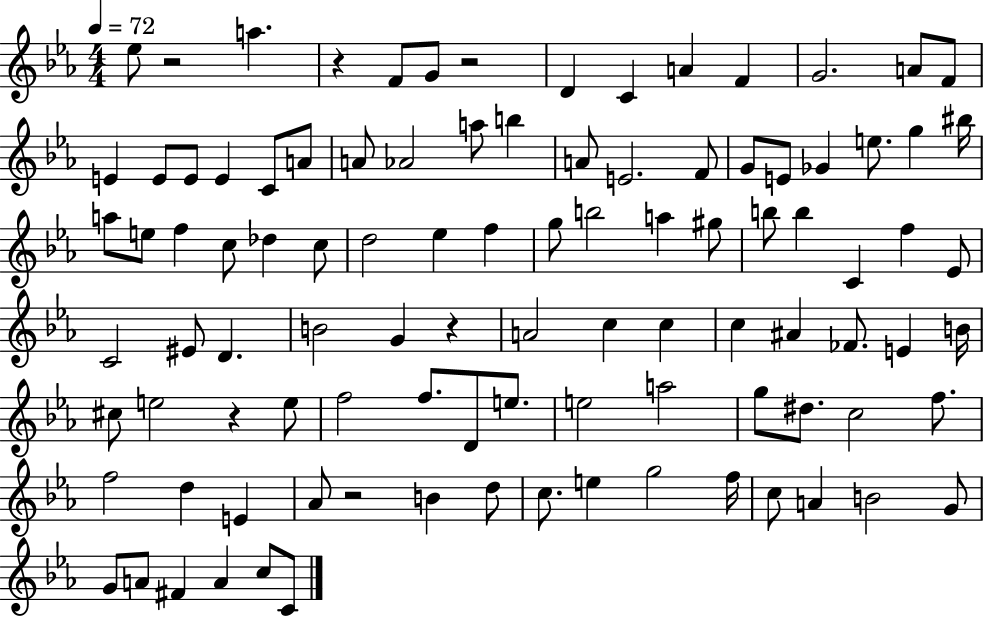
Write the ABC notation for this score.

X:1
T:
M:4/4
L:1/8
Q:1/4=72
K:Eb
e z4 =a3 | z2 F G z4 | D2 C2 =A2 F2 | G6 =A F |
=E2 =E =E =E2 C =A | =A _A4 =a =b2 | =A =E6 F | G =E _G2 =e3/2 =g2 ^b/2 |
=a =e f2 c _d2 c | d4 e2 f2 | g =b4 =a2 ^g | =b =b2 C2 f2 E |
C4 ^E D3 | =B4 G2 z2 | =A4 c2 c2 | c2 ^A2 _F3/2 =E2 =B/2 |
^c =e4 z2 =e | f4 f3/2 D =e3/2 | =e4 =a4 | g ^d3/2 c4 f3/2 |
f4 d2 =E2 | A z4 =B2 d | c3/2 =e2 g4 f/2 | c =A2 =B4 G |
G =A ^F2 =A2 c C |]